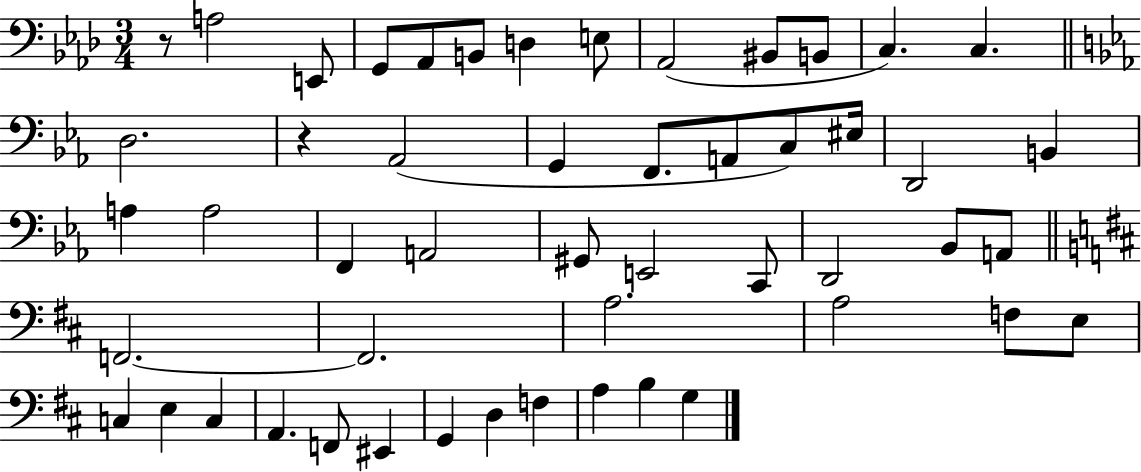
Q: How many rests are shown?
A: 2